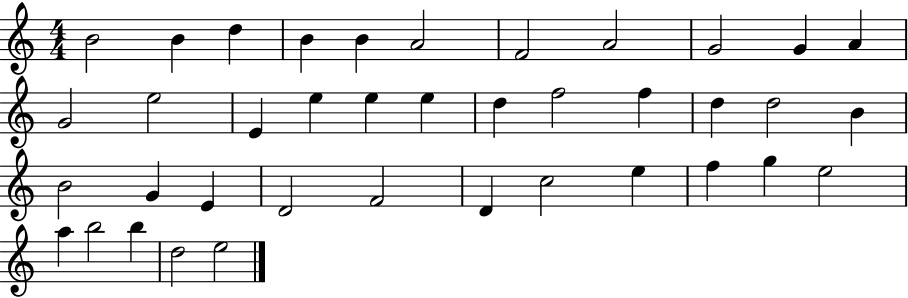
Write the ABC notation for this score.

X:1
T:
M:4/4
L:1/8
K:C
B4 B2 d2 | B2 B2 A4 | F4 A4 | G4 G2 A2 |
G4 e4 | E2 e2 e2 e2 | d2 f4 f2 | d2 d4 B2 |
B4 G2 E2 | D4 F4 | D2 c4 e2 | f2 g2 e4 |
a2 b4 b2 | d4 e4 |]